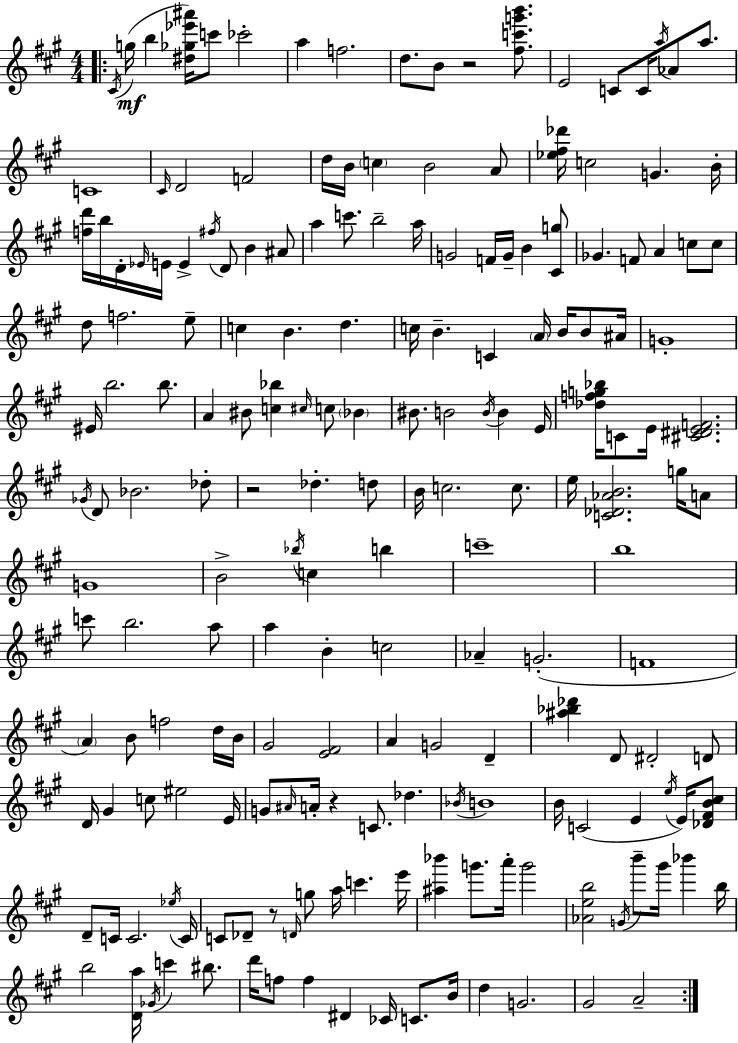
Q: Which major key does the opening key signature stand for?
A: A major